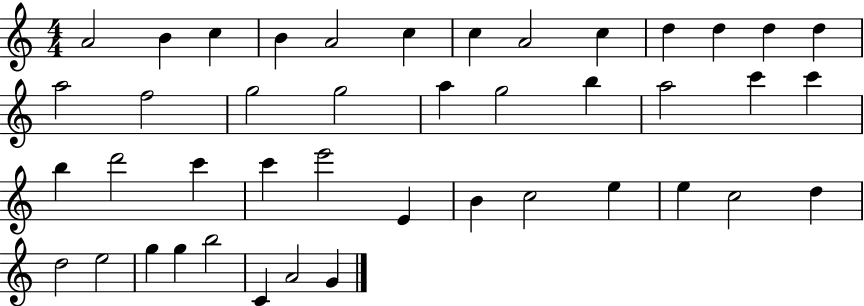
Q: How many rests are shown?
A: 0